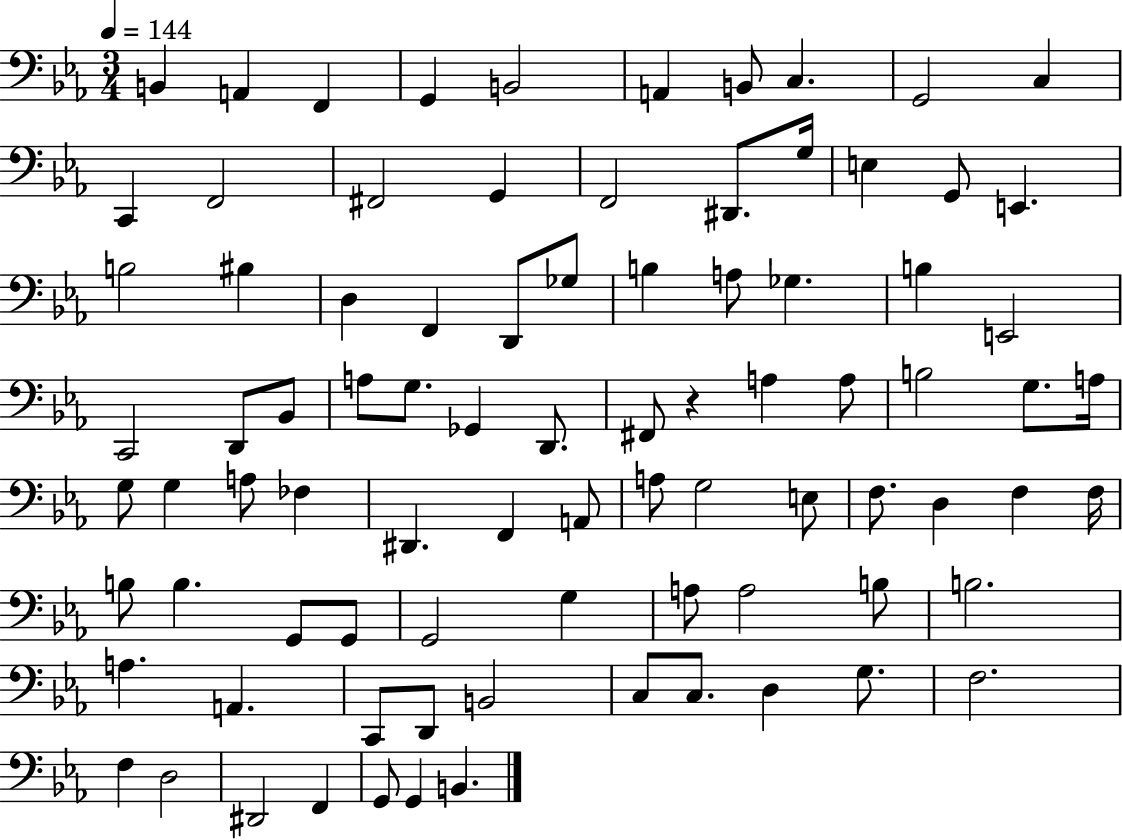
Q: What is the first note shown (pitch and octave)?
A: B2